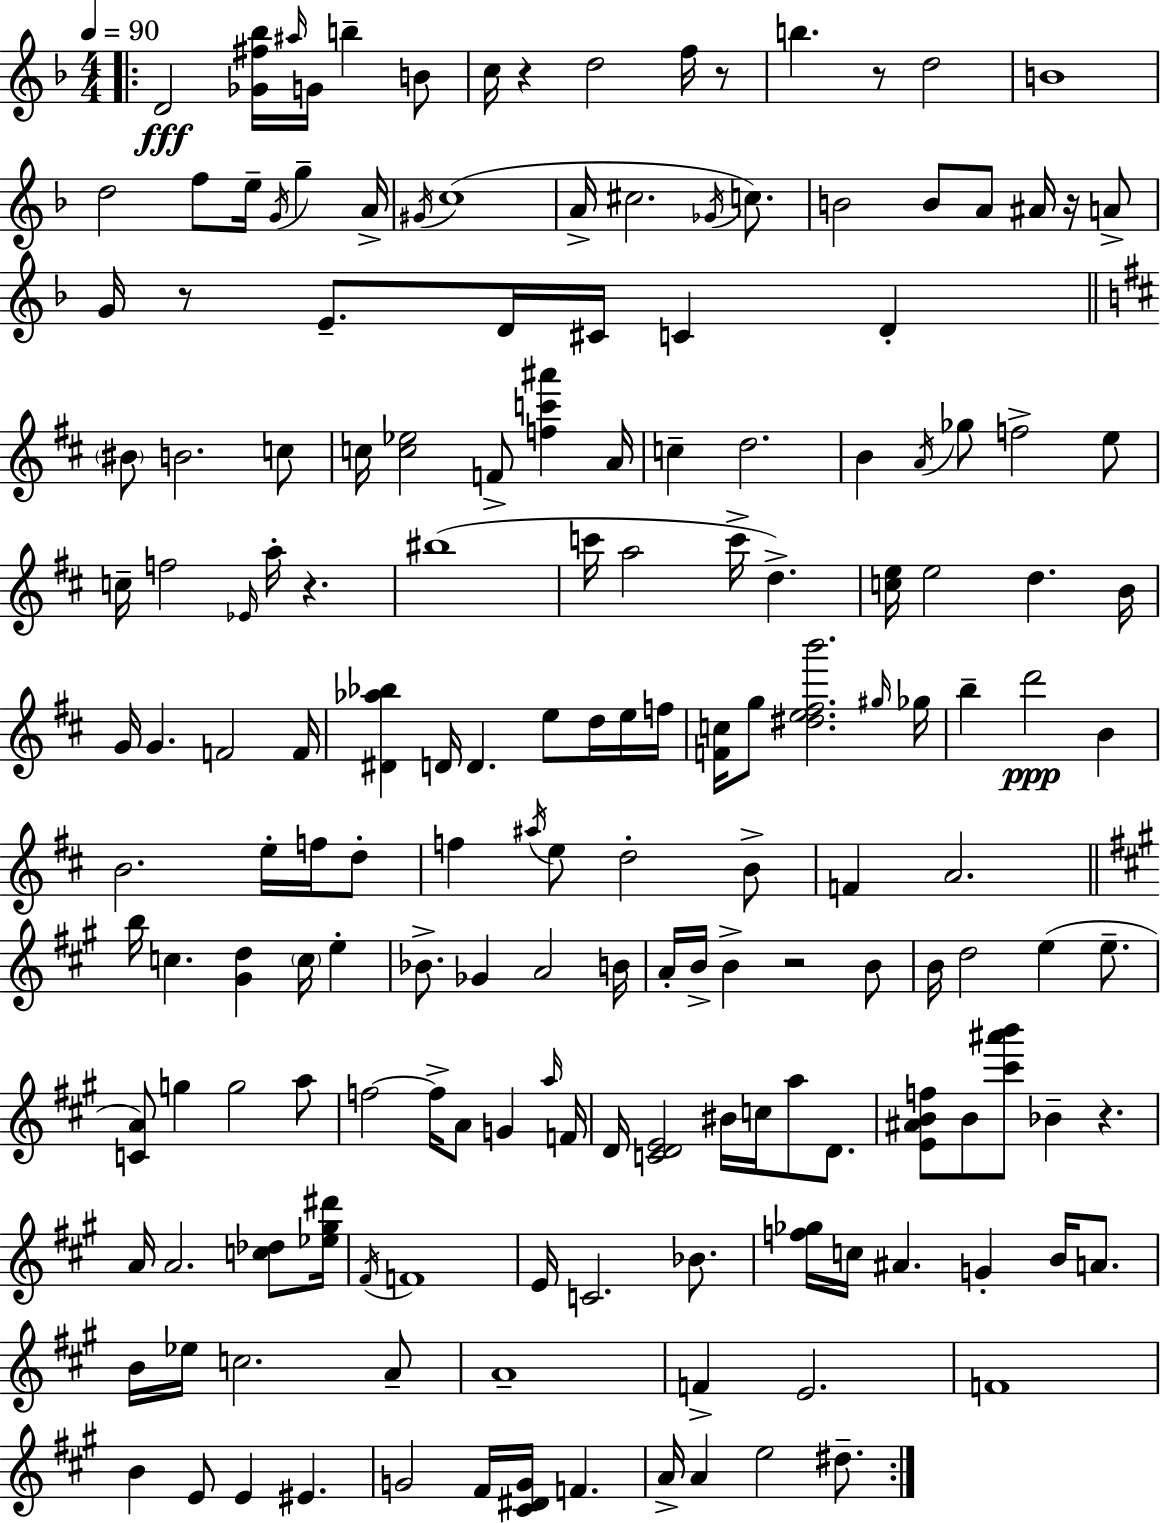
X:1
T:
M:4/4
L:1/8
Q:1/4=90
K:F
|: !fff!D4 [_G^fb]/2 {^a/2} =G/2 !tenuto!=b2 =B | c/2 z2 d4 f/2 z | =b3 z d4 | =B8 |
d4 f !tenuto!e/2 {/G/2} !tenuto!g2 !accent!A/2 | {/^G/2} (c8 | !accent!A/2 ^c6 {/_G/2} =c3/2) | =B4 =B A ^A/2 z/2 !accent!=A |
G/2 z !tenuto!E3/2 D/2 ^C/2 =C2 .D2 ||
K:D
^B =B6 =c | =c/2 [=c_e]4 !accent!=F [=f=c'^a']2 =A/2 | !tenuto!=c2 d6 | B2 {/A/2} _g !accent!=f4 e |
!tenuto!=c/2 =f4 {_E/2} .a/2 z3 | (^b8 | =c'/2 a4 !accent!=c'/2 !accent!d3) | [=ce]/2 e4 d3 B/2 |
G/2 G3 =F4 =F/2 | [^D_a_b]2 =D/2 =D3 e =d/2 e/2 =f/2 | [=F=c]/2 g [^de^fb']6 {^g/2} _g/2 | !tenuto!b2 !ppp!d'4 B2 |
B6 .e/2 =f/2 .d | =f2 {/^a/2} e .d4 !accent!B | =F2 A6 ||
K:A
b/2 =c3 [Gd]2 =c/2 .e2 | !accent!_B3/2 _G2 A4 =B/2 | .A/2 !accent!B/2 !accent!B2 z4 B | B/2 d4 (e2 !tenuto!e3/2 |
[=CA]) =g2 =g4 a | =f4- !accent!=f/2 A =G2 {a/2} =F/2 | D/2 [=CDE]4 ^B/2 =c/2 a D3/2 | [E^AB=f] B [c'^a'b'] !tenuto!_B2 z3 |
A/2 A6 [=c_d] [_eg^d']/2 | {/F/2} =F8 | E/2 =C6 _B3/2 | [=f_g]/2 =c/2 ^A3 .=G2 B/2 =A3/2 |
B/2 _e/2 =c6 !tenuto!A | !tenuto!A8 | !accent!=F2 E6 | =F8 |
B2 E E2 ^E3 | =G4 F/2 [C^D=G]/2 =F3 | !accent!A/2 A2 e4 !tenuto!^d3/2 :|